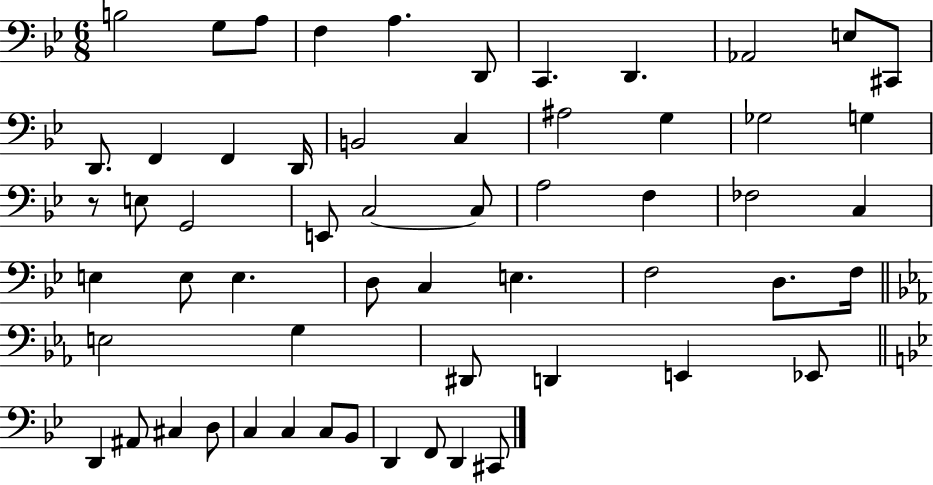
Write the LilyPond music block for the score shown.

{
  \clef bass
  \numericTimeSignature
  \time 6/8
  \key bes \major
  b2 g8 a8 | f4 a4. d,8 | c,4. d,4. | aes,2 e8 cis,8 | \break d,8. f,4 f,4 d,16 | b,2 c4 | ais2 g4 | ges2 g4 | \break r8 e8 g,2 | e,8 c2~ c8 | a2 f4 | fes2 c4 | \break e4 e8 e4. | d8 c4 e4. | f2 d8. f16 | \bar "||" \break \key ees \major e2 g4 | dis,8 d,4 e,4 ees,8 | \bar "||" \break \key g \minor d,4 ais,8 cis4 d8 | c4 c4 c8 bes,8 | d,4 f,8 d,4 cis,8 | \bar "|."
}